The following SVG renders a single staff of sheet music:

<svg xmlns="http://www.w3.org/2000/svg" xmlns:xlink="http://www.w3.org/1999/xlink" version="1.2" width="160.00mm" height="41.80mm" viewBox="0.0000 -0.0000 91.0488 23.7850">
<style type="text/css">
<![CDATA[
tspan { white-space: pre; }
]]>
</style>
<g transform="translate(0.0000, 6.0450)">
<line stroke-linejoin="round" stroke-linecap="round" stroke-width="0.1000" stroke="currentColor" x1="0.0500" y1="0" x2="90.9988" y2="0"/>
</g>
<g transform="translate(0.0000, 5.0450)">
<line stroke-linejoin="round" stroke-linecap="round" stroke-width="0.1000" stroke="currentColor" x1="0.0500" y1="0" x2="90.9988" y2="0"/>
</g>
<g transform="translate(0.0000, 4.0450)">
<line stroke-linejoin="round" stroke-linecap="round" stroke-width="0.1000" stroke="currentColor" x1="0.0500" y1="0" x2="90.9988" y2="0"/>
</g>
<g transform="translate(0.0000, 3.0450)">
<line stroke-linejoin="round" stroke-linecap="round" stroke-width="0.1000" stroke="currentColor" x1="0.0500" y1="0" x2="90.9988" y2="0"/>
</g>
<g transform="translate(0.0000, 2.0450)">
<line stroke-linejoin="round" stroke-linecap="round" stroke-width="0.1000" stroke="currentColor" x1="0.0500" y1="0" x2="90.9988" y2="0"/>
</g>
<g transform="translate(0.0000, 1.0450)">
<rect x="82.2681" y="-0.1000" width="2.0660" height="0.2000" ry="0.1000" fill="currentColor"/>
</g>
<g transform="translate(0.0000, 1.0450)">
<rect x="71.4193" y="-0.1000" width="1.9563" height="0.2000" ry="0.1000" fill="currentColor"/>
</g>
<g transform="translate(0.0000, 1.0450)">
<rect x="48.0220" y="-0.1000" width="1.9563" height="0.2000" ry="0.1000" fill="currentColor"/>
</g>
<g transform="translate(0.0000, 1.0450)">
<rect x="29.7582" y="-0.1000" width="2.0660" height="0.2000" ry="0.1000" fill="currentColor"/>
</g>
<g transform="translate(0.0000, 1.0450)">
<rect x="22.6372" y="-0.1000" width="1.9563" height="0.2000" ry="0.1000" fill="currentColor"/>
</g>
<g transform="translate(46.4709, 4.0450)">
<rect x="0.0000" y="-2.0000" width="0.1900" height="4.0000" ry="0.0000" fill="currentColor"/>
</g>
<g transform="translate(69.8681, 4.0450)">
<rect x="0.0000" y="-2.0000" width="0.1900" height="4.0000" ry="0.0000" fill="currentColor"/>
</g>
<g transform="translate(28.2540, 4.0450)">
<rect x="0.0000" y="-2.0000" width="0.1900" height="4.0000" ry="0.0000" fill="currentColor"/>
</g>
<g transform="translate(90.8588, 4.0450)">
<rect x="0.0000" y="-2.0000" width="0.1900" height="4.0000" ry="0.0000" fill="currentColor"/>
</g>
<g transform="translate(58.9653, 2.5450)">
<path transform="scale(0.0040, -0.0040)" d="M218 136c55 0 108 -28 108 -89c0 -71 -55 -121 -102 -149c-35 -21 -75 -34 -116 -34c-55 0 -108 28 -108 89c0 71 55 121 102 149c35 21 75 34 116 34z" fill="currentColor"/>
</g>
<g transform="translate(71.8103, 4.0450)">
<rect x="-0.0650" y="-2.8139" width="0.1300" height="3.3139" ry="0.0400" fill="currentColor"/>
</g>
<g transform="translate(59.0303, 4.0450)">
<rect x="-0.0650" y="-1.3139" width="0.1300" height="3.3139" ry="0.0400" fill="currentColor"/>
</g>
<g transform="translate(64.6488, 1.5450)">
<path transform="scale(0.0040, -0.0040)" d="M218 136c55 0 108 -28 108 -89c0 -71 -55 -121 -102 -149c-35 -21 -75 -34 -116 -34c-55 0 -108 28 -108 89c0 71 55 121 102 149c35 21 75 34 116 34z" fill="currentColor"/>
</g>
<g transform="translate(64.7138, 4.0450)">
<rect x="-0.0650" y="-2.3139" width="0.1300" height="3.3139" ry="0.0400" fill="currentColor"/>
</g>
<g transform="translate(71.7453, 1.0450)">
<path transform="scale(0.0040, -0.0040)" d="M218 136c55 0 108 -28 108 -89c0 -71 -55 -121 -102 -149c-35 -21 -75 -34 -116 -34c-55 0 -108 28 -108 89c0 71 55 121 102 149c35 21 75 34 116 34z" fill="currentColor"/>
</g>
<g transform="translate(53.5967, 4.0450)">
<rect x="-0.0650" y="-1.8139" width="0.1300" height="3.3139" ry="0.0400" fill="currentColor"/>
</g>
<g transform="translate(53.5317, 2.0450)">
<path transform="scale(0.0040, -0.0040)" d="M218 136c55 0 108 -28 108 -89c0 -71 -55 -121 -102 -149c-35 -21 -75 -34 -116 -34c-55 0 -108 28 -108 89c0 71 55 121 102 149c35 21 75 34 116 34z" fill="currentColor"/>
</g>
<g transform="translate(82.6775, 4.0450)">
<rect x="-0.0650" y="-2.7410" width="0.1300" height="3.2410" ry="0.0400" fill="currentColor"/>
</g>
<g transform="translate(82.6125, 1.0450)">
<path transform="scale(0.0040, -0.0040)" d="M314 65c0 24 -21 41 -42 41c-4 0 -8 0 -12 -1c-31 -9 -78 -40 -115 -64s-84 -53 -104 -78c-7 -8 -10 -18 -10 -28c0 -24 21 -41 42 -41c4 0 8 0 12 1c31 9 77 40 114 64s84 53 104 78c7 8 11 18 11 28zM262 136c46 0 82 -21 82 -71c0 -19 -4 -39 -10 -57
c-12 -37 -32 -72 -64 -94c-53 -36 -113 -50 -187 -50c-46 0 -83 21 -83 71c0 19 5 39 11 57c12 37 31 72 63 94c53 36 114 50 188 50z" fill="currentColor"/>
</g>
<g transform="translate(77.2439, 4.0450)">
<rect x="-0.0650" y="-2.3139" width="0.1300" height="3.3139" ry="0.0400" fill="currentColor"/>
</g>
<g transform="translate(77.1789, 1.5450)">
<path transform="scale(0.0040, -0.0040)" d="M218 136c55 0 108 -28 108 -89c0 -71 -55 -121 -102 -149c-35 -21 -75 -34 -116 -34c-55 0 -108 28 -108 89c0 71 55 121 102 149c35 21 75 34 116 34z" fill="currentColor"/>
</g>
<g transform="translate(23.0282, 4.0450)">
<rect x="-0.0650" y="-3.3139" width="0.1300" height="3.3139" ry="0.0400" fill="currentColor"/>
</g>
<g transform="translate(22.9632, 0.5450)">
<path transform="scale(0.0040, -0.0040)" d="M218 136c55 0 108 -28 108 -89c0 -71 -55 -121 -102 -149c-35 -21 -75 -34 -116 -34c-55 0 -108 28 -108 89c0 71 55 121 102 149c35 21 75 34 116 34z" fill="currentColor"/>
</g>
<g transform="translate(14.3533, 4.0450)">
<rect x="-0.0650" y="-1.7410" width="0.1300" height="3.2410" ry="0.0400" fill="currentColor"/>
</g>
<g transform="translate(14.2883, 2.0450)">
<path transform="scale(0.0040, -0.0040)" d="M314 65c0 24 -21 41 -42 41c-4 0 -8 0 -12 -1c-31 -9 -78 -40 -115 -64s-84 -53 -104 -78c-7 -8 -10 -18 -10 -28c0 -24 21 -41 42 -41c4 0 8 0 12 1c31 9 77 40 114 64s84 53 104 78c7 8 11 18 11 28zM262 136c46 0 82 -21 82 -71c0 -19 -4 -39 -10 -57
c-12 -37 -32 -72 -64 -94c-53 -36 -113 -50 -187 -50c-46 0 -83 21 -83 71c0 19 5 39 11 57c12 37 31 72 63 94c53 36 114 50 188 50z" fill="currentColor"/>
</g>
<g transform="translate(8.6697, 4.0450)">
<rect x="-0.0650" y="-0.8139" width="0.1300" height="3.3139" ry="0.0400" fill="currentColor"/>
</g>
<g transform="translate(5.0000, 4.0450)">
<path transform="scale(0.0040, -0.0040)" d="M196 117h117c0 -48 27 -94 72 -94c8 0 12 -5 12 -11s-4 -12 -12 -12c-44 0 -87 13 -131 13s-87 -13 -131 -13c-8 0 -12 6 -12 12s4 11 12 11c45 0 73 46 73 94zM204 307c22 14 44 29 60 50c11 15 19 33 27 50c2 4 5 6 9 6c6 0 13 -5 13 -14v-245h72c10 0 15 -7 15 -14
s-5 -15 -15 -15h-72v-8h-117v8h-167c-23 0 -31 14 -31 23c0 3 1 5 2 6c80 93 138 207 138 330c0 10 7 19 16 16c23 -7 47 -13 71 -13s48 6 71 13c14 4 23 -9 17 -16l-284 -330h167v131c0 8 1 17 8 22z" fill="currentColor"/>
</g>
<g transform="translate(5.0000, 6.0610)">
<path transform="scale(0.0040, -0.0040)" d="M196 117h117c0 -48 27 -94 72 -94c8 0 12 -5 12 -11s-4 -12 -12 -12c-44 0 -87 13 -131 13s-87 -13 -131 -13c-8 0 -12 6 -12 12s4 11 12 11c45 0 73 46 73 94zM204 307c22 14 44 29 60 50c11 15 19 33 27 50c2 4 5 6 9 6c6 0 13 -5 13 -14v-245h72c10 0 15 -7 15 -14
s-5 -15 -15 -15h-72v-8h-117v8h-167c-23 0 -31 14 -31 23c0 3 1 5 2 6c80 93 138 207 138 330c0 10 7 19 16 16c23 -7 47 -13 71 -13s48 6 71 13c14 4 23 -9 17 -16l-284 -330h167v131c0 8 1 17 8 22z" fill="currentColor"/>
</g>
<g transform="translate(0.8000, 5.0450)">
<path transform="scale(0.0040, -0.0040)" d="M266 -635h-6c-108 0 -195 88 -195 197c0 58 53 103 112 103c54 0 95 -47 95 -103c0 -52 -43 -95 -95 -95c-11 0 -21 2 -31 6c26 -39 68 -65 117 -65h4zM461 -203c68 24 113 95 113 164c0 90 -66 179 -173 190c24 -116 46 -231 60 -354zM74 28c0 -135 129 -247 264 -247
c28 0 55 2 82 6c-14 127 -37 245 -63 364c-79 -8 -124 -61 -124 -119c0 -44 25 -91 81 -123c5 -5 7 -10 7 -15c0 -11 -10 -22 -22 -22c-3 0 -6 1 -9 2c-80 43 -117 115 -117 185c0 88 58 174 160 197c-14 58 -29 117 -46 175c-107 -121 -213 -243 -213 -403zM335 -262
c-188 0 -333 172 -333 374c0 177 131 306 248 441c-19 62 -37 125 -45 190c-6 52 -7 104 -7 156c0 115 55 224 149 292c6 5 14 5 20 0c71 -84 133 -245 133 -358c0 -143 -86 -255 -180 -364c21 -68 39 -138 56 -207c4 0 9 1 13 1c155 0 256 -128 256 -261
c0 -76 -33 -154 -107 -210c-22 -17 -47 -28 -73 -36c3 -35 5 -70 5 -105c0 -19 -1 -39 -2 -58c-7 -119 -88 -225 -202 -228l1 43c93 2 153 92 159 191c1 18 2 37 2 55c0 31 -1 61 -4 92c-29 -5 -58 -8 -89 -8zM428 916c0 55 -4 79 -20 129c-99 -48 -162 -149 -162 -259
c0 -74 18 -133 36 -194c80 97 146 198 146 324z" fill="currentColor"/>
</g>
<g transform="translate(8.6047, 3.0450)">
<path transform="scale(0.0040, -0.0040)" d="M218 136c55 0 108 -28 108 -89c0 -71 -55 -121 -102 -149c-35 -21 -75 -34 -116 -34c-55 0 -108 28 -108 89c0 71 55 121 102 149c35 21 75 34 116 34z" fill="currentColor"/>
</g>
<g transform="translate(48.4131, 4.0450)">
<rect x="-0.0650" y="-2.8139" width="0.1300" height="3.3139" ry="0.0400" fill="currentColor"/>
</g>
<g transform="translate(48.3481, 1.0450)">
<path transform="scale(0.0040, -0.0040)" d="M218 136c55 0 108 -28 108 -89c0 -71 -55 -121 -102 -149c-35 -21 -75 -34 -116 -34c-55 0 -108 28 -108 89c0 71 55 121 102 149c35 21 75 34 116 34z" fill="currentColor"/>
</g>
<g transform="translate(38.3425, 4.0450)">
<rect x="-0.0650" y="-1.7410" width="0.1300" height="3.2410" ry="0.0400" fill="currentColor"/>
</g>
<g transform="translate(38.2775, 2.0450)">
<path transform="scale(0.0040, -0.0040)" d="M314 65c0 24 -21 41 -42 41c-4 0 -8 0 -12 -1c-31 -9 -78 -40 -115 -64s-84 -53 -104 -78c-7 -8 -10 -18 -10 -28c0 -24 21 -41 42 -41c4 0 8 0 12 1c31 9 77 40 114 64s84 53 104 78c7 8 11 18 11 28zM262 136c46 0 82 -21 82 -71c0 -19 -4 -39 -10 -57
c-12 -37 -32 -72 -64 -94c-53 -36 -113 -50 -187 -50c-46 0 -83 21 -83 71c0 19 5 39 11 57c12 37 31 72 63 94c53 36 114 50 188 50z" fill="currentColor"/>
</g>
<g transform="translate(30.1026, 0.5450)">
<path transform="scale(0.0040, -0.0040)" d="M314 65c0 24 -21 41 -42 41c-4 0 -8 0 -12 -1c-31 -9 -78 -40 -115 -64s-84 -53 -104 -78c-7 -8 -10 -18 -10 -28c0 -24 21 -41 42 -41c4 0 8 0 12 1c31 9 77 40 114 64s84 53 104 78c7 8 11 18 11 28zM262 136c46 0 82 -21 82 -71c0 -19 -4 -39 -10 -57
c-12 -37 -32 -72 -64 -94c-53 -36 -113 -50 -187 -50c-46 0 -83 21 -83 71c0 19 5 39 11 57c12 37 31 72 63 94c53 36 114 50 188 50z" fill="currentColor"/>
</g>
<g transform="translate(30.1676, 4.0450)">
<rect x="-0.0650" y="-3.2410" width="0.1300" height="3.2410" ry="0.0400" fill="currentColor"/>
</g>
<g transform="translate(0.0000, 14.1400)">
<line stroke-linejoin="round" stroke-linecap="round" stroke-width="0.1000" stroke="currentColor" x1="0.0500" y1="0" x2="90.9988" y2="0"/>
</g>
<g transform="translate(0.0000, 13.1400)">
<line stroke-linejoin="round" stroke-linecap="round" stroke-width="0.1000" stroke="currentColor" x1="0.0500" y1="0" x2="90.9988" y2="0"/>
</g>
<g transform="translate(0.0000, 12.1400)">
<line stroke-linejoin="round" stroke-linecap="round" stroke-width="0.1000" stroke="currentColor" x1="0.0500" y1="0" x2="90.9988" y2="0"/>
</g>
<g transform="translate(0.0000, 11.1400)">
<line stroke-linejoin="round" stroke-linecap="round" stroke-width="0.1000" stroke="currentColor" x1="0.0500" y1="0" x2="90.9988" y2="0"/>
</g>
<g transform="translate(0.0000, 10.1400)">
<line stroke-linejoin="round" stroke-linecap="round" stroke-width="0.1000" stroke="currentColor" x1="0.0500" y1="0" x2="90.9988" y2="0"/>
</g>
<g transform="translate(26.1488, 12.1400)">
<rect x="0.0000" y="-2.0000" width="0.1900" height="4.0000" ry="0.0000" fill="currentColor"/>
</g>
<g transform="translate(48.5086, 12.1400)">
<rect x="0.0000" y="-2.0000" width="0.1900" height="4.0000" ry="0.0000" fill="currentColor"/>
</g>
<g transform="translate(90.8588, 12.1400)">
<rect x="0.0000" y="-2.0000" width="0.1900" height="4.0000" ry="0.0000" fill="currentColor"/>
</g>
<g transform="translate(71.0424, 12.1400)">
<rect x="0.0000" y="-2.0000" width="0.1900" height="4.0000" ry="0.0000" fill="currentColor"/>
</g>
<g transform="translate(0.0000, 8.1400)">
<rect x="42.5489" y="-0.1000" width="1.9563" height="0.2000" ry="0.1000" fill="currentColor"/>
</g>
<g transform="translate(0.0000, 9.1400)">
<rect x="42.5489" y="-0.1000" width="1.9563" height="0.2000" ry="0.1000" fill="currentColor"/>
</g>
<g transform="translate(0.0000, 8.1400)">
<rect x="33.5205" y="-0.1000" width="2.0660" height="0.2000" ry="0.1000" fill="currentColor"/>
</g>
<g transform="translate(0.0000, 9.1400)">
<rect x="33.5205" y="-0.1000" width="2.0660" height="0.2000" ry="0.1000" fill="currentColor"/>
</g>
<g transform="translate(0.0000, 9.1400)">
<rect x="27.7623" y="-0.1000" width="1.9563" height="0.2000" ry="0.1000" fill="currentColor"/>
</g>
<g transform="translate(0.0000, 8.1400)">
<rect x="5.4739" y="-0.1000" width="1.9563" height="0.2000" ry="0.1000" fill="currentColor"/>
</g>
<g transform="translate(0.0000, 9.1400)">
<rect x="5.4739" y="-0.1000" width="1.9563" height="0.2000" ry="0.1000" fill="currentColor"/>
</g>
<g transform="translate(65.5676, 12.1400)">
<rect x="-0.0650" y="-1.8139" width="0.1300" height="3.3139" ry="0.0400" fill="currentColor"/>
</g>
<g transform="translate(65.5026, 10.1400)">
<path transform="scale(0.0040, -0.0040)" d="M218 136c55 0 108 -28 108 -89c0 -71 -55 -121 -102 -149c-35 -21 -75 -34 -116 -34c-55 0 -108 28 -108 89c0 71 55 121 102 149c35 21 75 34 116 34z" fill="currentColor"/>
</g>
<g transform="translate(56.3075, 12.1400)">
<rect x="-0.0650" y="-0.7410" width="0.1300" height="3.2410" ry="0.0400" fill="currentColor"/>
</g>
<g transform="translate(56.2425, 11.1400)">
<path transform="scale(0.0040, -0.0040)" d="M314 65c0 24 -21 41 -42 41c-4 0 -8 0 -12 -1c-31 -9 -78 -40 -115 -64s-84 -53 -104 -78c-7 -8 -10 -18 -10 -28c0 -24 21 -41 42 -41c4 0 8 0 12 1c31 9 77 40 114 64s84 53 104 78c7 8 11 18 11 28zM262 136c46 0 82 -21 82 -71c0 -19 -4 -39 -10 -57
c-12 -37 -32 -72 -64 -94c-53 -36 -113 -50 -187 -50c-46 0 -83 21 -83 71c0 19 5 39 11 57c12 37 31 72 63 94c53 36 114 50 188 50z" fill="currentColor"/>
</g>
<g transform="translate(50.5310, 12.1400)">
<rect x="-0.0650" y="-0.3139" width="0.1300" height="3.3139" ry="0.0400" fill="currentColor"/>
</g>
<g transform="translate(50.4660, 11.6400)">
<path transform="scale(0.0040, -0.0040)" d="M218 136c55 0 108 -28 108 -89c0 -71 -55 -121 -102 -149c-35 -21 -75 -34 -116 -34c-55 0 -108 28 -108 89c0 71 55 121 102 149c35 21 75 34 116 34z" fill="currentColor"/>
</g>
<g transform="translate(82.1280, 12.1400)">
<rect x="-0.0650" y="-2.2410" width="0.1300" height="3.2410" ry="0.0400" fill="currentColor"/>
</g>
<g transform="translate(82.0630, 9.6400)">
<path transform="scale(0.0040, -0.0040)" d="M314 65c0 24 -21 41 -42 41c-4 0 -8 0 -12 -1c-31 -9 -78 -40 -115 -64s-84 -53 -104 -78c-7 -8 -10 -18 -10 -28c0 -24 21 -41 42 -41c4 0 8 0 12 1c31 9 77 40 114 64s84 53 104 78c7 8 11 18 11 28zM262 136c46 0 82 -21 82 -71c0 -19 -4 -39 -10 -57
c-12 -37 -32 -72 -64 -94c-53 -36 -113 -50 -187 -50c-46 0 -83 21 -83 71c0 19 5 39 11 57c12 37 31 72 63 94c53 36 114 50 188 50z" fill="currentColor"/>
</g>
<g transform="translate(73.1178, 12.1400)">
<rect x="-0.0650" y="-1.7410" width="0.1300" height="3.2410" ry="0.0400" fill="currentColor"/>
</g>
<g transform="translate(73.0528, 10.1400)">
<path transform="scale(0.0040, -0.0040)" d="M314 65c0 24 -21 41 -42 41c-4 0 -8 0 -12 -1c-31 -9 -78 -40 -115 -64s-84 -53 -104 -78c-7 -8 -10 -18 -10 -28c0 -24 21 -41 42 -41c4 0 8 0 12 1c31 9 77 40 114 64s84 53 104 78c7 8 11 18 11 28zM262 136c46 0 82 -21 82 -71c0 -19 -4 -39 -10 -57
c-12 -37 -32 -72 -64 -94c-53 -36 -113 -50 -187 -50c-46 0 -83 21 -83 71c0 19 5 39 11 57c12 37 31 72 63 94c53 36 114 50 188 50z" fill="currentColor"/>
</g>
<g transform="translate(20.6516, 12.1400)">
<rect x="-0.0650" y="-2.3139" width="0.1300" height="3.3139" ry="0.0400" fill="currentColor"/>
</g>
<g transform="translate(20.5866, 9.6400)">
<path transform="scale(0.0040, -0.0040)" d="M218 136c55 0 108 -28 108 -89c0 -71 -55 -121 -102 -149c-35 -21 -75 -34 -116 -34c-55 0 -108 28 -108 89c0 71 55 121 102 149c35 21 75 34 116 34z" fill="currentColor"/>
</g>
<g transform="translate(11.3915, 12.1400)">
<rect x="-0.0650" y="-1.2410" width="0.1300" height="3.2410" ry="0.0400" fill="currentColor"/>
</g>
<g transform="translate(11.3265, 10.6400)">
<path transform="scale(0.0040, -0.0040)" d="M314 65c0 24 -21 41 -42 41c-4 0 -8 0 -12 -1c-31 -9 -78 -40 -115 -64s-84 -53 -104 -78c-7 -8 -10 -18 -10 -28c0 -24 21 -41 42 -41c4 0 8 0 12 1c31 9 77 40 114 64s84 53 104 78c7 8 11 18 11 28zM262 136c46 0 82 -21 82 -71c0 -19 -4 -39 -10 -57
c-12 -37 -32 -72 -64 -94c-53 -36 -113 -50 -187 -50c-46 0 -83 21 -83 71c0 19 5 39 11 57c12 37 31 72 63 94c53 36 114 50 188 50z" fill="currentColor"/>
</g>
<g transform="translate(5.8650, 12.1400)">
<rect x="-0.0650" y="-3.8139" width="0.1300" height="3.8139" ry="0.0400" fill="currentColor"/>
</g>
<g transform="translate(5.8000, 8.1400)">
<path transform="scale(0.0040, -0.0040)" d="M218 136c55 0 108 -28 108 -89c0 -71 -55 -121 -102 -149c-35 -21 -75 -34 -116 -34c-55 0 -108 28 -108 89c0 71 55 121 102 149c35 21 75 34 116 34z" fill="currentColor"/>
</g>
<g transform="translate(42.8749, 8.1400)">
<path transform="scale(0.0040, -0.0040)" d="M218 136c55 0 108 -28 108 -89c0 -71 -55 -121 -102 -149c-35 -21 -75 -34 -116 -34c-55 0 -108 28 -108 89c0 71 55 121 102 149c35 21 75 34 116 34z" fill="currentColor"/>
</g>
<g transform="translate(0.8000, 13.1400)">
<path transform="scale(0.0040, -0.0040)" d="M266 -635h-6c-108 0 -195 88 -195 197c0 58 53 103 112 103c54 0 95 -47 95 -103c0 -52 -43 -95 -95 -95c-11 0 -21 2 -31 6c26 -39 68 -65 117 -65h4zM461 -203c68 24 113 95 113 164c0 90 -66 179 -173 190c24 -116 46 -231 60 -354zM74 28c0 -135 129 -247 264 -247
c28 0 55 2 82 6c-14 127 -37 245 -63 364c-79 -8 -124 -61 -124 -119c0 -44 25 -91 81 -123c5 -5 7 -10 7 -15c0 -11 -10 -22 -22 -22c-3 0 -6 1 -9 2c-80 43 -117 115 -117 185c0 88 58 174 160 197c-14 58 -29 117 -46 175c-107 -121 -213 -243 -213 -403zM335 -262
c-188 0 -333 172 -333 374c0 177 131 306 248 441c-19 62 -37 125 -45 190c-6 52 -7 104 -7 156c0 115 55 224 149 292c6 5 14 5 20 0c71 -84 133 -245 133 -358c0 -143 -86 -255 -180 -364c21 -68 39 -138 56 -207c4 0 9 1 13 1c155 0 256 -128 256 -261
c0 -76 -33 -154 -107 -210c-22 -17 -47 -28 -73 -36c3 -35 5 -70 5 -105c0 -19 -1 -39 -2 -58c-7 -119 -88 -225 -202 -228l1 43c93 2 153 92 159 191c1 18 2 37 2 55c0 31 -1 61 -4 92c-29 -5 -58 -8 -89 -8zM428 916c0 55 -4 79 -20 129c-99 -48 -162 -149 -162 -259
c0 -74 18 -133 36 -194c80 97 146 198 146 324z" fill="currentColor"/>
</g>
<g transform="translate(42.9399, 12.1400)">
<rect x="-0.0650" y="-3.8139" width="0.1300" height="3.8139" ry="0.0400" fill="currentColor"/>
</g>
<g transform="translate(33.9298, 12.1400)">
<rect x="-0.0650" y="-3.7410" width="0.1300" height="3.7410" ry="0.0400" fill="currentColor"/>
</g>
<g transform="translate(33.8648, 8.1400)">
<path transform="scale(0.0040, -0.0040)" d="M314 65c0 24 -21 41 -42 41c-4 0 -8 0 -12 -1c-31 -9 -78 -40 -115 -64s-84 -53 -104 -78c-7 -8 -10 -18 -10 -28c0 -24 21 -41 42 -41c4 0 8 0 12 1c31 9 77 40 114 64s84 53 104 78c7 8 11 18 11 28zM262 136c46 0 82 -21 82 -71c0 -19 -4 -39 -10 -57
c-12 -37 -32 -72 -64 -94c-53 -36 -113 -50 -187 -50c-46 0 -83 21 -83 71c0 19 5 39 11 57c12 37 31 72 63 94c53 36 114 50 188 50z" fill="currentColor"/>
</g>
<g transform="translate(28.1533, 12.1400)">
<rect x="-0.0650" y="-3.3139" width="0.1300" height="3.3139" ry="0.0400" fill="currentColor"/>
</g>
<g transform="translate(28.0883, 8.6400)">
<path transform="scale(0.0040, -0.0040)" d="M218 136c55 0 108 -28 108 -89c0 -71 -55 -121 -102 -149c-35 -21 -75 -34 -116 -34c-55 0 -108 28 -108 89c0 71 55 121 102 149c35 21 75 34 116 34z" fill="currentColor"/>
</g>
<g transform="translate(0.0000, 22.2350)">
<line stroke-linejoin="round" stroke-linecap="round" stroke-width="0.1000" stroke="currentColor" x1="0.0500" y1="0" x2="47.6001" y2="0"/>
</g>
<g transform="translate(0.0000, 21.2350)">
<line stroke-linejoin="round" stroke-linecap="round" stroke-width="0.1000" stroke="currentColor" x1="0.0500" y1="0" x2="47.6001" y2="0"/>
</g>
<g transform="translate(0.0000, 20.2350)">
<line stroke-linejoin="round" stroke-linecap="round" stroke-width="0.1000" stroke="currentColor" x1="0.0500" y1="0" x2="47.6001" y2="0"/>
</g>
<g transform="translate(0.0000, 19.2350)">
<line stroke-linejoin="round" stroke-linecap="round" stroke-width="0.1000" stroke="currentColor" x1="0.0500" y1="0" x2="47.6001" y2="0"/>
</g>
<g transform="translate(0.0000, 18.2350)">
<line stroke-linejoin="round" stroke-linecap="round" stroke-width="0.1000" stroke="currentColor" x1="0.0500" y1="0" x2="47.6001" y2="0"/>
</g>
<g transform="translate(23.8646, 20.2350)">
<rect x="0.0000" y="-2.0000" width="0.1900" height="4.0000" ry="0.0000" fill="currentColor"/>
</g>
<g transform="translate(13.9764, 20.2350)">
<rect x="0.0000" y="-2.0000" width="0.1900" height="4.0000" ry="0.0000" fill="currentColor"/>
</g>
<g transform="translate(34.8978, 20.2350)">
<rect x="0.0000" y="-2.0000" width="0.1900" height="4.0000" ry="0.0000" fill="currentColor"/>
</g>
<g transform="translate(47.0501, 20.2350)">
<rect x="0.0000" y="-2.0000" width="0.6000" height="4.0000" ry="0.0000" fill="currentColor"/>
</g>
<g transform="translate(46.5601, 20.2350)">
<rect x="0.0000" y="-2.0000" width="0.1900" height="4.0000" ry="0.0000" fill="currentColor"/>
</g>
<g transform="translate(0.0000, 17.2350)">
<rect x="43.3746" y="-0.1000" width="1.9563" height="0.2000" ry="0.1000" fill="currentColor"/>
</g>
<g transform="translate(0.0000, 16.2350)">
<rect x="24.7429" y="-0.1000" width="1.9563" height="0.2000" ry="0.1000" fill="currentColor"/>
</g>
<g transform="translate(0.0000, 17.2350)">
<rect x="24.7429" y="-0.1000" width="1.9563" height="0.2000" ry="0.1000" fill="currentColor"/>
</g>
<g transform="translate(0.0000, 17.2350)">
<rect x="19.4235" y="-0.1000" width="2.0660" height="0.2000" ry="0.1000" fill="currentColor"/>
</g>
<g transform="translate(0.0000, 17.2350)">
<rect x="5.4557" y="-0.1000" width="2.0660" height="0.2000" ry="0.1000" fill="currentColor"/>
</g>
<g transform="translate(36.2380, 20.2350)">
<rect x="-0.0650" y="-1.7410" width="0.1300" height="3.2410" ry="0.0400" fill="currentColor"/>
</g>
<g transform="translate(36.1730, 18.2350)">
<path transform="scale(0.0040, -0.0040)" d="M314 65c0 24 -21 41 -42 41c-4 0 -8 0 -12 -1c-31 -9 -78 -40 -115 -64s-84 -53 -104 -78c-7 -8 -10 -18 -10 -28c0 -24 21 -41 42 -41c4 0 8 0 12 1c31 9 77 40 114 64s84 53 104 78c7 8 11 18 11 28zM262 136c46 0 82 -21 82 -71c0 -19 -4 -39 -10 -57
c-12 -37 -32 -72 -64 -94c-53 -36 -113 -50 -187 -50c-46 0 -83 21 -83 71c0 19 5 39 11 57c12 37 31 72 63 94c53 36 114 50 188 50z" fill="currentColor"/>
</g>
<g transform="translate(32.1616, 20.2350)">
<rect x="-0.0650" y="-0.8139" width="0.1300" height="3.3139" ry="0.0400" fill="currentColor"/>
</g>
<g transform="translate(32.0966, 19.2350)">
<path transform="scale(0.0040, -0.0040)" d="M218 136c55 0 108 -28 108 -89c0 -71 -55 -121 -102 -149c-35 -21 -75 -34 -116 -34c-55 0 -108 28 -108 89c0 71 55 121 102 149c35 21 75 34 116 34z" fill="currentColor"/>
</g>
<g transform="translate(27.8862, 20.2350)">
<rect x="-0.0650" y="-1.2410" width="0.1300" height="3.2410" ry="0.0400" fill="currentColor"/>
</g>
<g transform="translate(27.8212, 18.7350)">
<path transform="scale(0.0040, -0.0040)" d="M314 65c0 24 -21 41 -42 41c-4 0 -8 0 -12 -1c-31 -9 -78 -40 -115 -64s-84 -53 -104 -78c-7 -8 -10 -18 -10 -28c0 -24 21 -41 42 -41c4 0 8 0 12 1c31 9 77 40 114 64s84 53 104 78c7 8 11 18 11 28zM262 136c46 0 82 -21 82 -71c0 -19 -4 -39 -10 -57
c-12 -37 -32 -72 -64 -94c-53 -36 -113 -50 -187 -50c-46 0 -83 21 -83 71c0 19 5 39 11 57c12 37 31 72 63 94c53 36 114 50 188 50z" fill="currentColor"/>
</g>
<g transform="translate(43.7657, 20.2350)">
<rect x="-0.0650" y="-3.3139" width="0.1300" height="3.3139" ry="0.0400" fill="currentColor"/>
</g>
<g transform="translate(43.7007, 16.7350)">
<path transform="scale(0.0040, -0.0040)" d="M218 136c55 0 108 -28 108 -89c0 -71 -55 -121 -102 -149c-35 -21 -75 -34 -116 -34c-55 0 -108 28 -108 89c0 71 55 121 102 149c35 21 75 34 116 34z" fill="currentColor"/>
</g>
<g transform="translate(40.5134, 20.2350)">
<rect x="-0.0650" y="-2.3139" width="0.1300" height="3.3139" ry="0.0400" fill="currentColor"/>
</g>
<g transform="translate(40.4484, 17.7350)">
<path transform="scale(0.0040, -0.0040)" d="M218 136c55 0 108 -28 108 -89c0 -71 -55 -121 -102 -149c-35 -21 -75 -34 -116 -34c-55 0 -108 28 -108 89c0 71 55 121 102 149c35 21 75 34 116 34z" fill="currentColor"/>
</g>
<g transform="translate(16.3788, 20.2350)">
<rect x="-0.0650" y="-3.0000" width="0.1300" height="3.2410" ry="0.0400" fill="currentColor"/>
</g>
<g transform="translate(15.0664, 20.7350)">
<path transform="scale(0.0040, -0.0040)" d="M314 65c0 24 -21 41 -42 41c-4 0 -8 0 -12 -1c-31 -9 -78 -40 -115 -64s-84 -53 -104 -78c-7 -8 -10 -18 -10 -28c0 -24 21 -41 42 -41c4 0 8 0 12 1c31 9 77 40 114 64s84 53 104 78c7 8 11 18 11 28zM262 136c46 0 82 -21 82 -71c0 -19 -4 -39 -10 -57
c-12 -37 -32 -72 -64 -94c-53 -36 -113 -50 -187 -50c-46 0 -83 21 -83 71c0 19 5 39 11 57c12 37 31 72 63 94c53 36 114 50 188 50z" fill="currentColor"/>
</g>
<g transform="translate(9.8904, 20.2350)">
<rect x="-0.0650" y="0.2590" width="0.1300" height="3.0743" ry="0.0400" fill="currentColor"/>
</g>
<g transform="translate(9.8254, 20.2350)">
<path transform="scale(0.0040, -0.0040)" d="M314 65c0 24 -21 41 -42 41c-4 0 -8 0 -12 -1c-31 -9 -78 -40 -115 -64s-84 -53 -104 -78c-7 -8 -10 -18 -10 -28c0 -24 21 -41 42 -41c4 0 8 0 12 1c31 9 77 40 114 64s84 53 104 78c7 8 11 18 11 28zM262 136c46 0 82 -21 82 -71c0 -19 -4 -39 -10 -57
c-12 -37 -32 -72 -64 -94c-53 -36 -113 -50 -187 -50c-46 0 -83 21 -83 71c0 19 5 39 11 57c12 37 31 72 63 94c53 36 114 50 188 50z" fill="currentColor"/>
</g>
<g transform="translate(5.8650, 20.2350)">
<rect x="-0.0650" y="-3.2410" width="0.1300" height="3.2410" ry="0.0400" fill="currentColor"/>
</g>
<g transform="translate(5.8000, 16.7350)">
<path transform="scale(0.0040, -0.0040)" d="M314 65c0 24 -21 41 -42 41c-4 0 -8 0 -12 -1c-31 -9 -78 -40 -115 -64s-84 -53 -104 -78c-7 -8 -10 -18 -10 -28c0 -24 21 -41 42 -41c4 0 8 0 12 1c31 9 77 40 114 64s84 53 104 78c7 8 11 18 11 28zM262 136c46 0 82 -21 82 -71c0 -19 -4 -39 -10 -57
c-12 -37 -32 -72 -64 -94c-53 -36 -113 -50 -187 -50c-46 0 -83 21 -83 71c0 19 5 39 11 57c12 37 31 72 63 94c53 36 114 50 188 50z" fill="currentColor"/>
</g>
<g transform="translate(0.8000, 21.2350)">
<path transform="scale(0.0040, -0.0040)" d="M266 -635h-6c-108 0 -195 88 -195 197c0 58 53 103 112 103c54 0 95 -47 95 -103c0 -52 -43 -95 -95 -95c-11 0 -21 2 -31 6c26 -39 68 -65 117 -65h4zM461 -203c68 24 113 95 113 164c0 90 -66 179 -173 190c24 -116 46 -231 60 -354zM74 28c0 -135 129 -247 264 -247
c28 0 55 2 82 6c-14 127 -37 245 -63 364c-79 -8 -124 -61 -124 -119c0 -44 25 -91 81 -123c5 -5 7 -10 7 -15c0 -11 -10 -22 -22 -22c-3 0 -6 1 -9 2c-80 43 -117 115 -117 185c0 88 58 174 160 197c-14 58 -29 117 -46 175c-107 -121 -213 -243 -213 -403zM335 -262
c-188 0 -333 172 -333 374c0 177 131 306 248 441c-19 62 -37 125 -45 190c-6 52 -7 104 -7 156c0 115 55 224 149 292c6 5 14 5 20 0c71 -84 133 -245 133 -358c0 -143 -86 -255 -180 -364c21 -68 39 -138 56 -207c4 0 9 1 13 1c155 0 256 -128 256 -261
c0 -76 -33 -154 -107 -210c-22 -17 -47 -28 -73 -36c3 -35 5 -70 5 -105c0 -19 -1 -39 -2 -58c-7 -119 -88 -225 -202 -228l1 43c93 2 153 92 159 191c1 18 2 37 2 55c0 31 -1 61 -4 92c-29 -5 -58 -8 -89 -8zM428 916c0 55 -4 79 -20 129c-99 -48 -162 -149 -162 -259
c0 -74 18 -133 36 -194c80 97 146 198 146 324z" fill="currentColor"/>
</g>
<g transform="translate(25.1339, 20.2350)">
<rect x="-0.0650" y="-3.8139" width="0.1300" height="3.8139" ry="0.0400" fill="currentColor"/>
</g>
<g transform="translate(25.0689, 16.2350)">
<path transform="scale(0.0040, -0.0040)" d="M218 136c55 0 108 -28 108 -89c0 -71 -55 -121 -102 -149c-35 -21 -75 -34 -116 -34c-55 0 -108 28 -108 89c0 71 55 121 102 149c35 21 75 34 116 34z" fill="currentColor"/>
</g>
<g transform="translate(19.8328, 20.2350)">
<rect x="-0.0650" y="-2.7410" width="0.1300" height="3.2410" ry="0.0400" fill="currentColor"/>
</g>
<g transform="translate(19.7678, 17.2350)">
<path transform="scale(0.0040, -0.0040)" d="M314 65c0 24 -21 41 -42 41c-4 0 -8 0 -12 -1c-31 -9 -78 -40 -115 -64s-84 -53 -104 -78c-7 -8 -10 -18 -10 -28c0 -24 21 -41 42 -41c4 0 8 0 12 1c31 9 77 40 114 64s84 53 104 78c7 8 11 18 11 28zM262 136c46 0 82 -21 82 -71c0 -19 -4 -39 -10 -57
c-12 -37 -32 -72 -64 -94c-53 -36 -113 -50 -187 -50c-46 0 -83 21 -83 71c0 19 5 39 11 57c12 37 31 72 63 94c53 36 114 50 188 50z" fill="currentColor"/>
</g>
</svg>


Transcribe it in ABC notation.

X:1
T:
M:4/4
L:1/8
K:C
d2 f4 b2 | b4 f4 | a2 f2 e2 g2 | a2 g2 a4 |
c'2 e4 g2 | b2 c'4 c'2 | c2 d4 f2 | f4 g4 |
b4 B4 | A4 a4 | c'2 e4 d2 | f4 g2 b2 |]